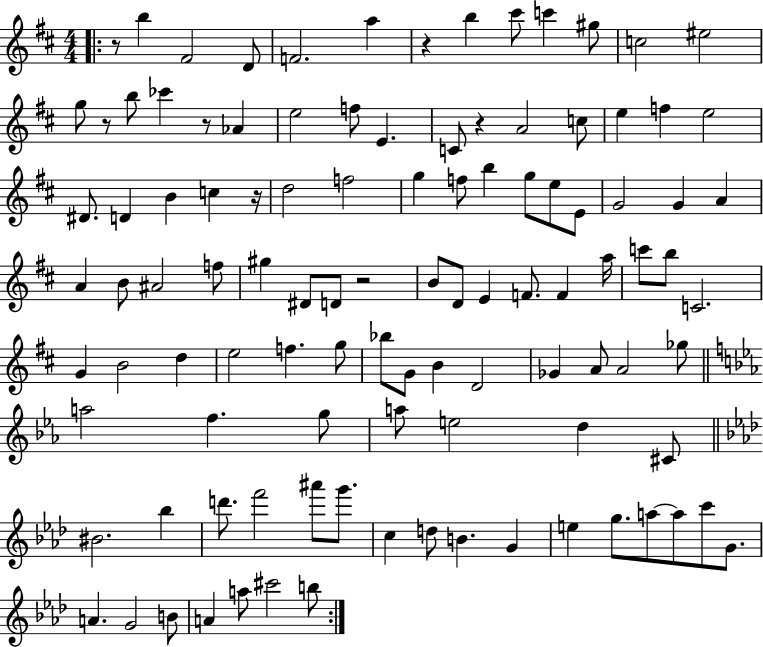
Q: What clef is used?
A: treble